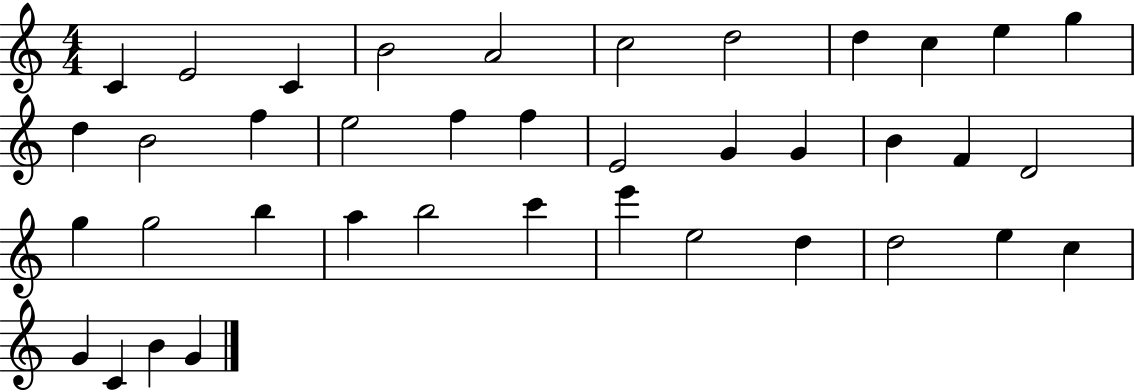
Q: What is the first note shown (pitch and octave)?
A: C4